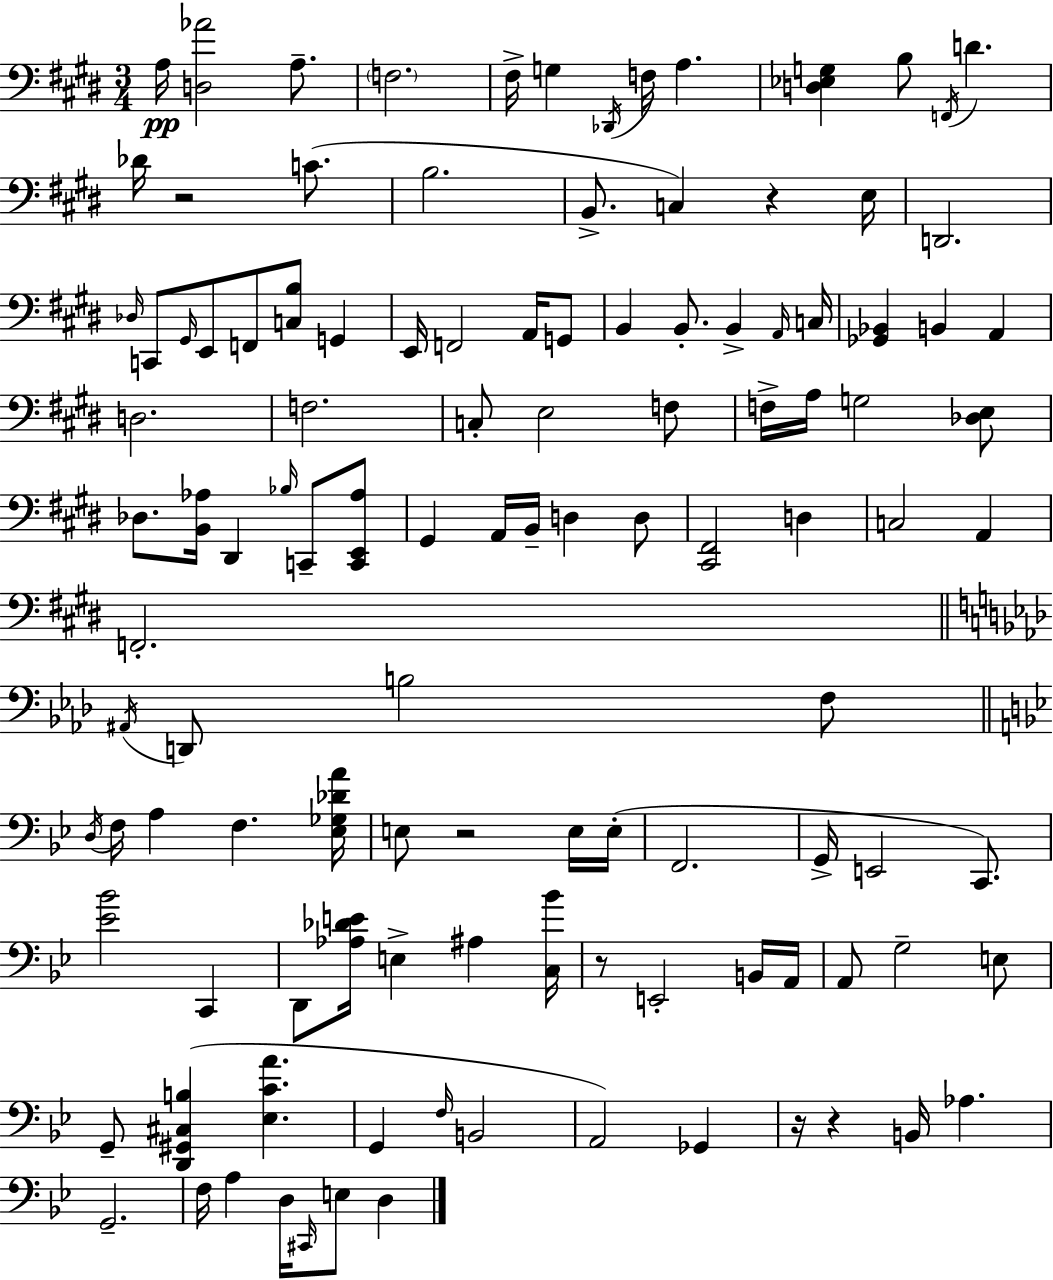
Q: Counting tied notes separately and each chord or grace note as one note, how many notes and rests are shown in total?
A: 116